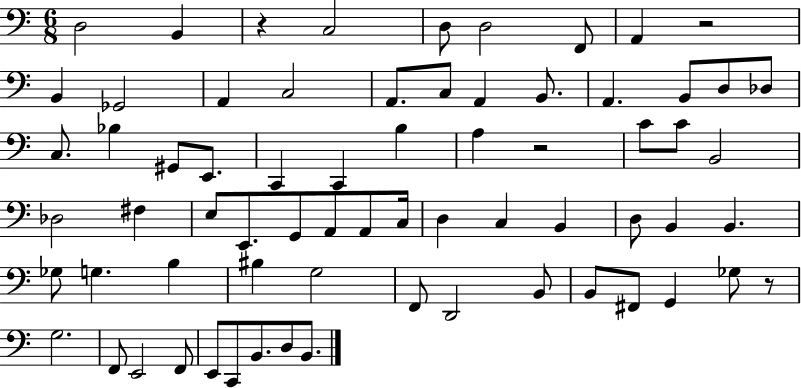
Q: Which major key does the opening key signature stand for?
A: C major